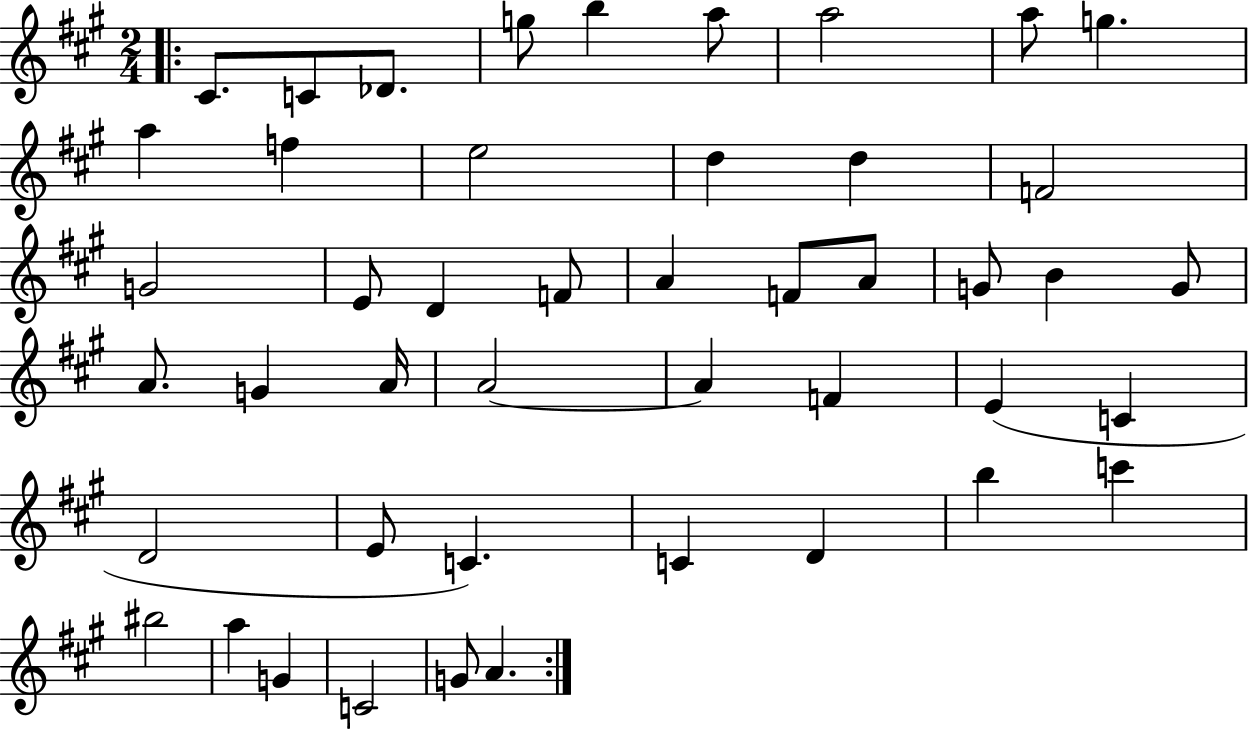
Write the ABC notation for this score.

X:1
T:
M:2/4
L:1/8
K:A
|: C3/2 =C _D3/2 | =g b2 a | a4 | a =g3 |
a2 =f2 | e4 | d2 d2 | =F4 |
=G4 | E D2 =F | A2 =F A | =G B2 =G |
A3/2 =G2 A/2 | A4- | A2 =F2 | (E2 =C2 |
D4 | E =C3) | =C2 D2 | b2 =c'2 |
^b4 | a2 =G2 | =C4 | =G A3 :|